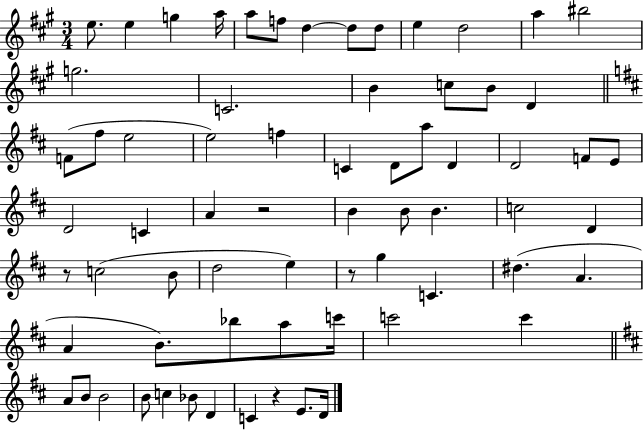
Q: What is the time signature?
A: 3/4